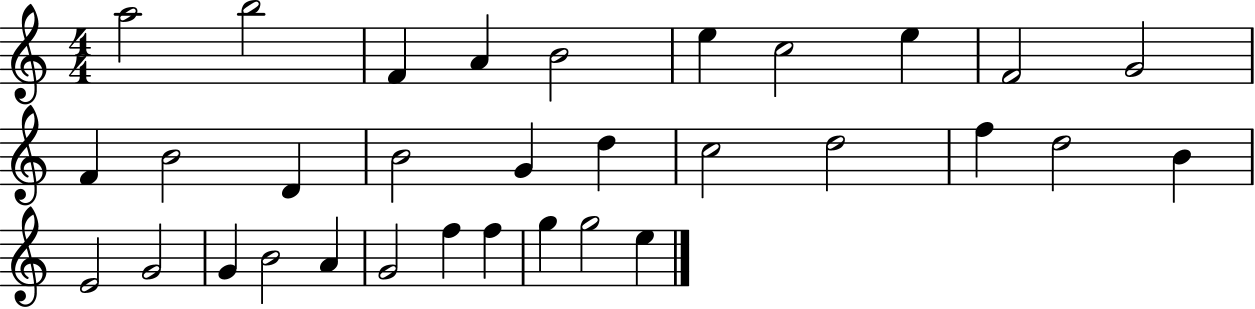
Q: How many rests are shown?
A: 0